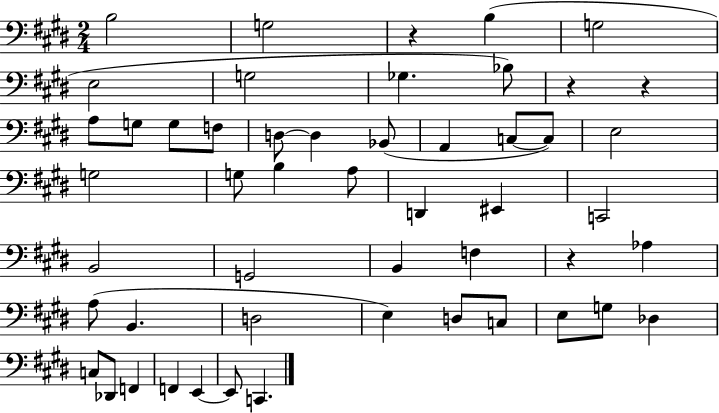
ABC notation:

X:1
T:
M:2/4
L:1/8
K:E clef=bass
B,4 | =G,4 | z2 (B,2 | =G,4 |
E,4 | =G,4 | _G,3 _B,) | z2 z2 |
A, =G, =G, =F, | =D,- =D,2 (_B,, | A,,2 =C,- =C,) | E,4 |
=G,4 | =G, B,2 A, | =D,,2 ^E,,2 | =C,,4 |
B,,4 | =G,,4 | B,,2 =F,2 | z2 _A,2 |
(A, B,,3 | =D,4 | E,2) =D, =C, | E, =G, _D,2 |
=C, _D,, =F,,2 | =F,,2 E,,2- | E,, =C,,3 |]